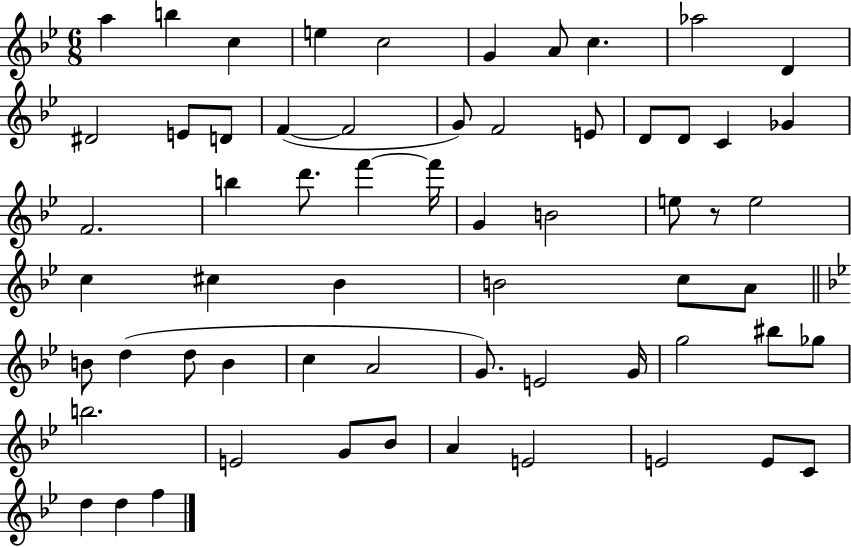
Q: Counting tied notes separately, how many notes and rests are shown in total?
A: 62